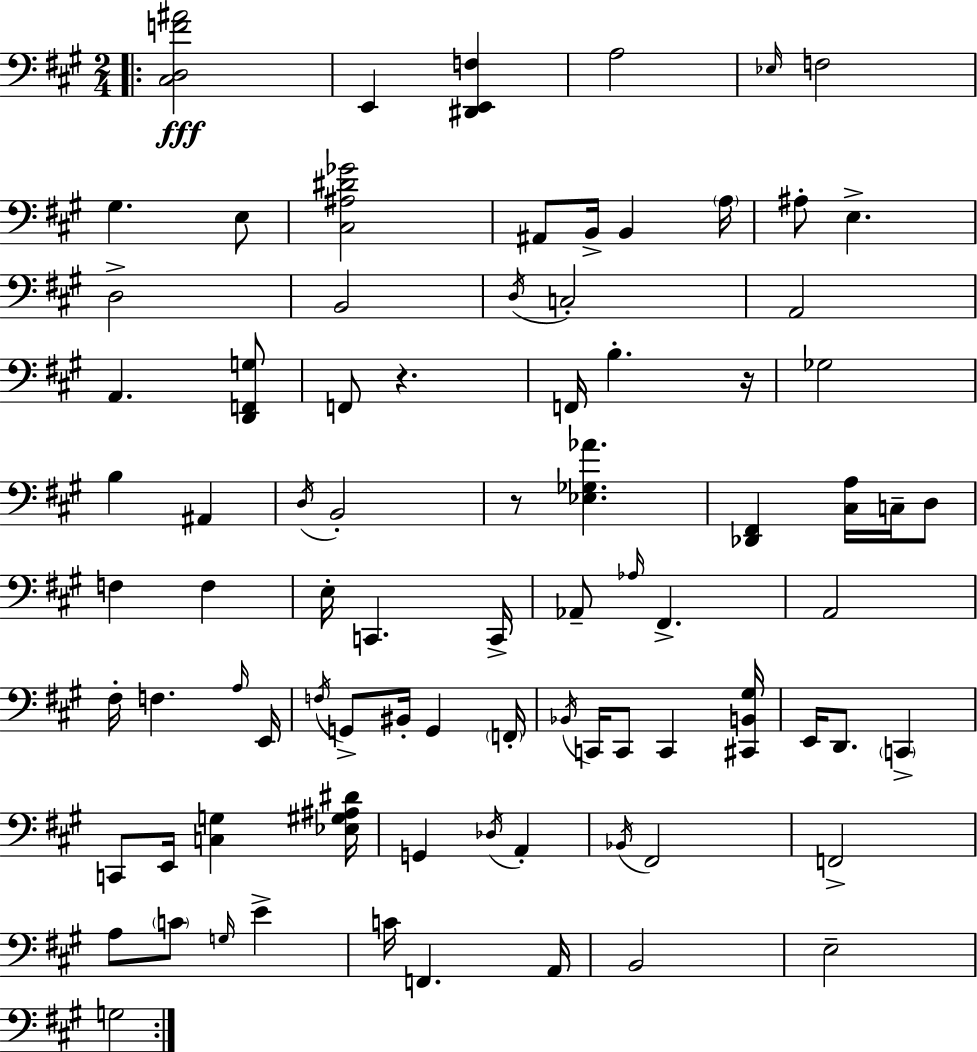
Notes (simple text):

[C#3,D3,F4,A#4]/h E2/q [D#2,E2,F3]/q A3/h {Eb3/s} F3/h G#3/q. E3/e [C#3,A#3,D#4,Gb4]/h A#2/e B2/s B2/q A3/s A#3/e E3/q. D3/h B2/h {D3/s} C3/h A2/h A2/q. [D2,F2,G3]/e F2/e R/q. F2/s B3/q. R/s Gb3/h B3/q A#2/q {D3/s} B2/h R/e [Eb3,Gb3,Ab4]/q. [Db2,F#2]/q [C#3,A3]/s C3/s D3/e F3/q F3/q E3/s C2/q. C2/s Ab2/e {Ab3/s} F#2/q. A2/h F#3/s F3/q. {A3/s} E2/s {F3/s} G2/e B#2/s G2/q F2/s {Bb2/s} C2/s C2/e C2/q [C#2,B2,G#3]/s E2/s D2/e. C2/q C2/e E2/s [C3,G3]/q [Eb3,G#3,A#3,D#4]/s G2/q {Db3/s} A2/q {Bb2/s} F#2/h F2/h A3/e C4/e {G3/s} E4/q C4/s F2/q. A2/s B2/h E3/h G3/h